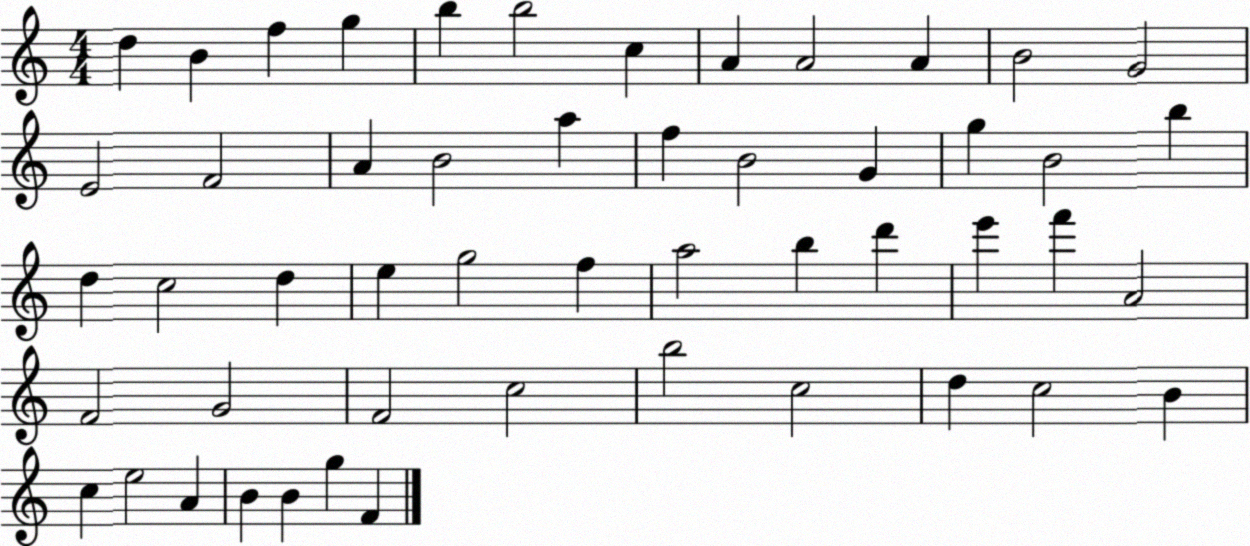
X:1
T:
M:4/4
L:1/8
K:C
d2 B2 f2 g2 | b2 b4 c2 | A2 A4 A2 | B4 G4 |
E4 F4 | A2 B4 a2 | f2 B4 G2 | g2 B4 b2 |
d2 c4 d2 | e2 g4 f2 | a4 b2 d'2 | e'2 f'2 A4 |
F4 G4 | F4 c4 | b4 c4 | d2 c4 B2 |
c2 e4 A2 | B2 B2 g2 F2 |]